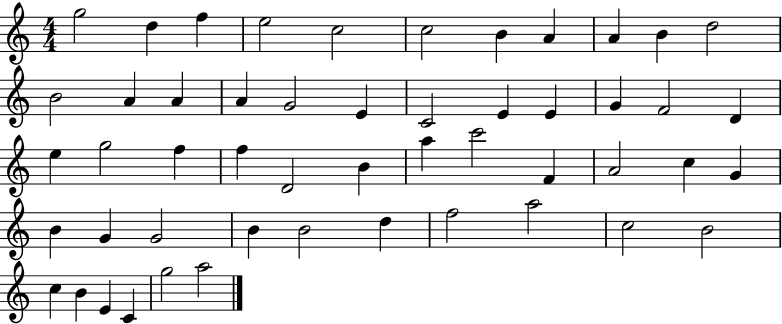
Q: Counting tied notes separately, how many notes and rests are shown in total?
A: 51